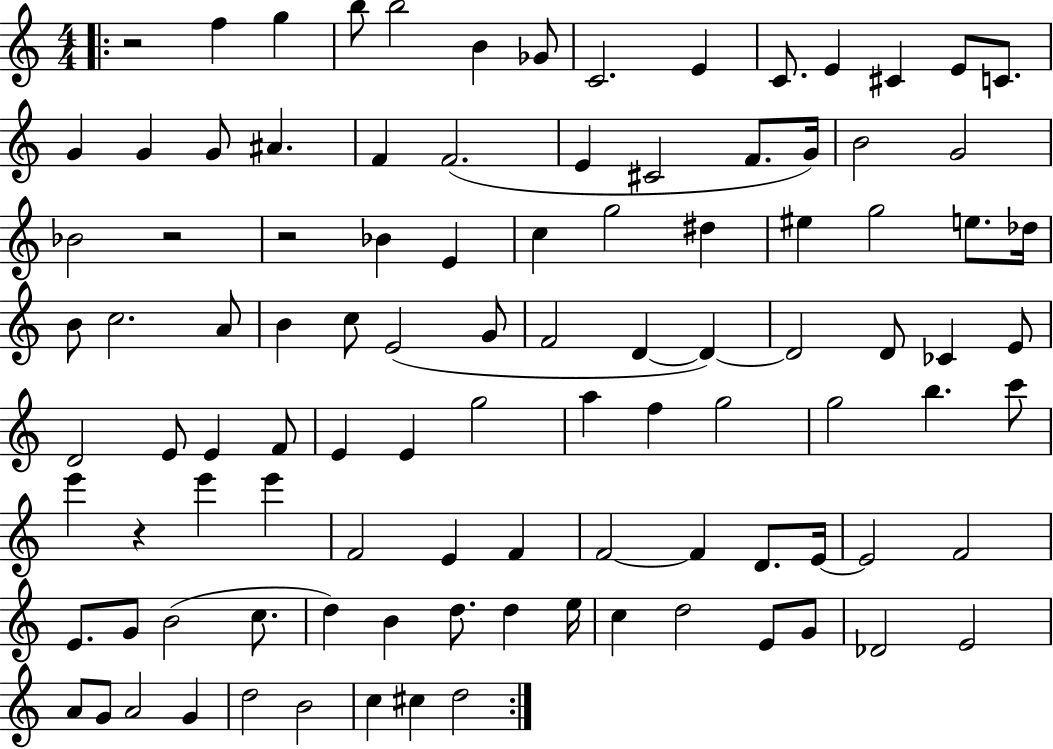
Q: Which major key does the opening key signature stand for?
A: C major